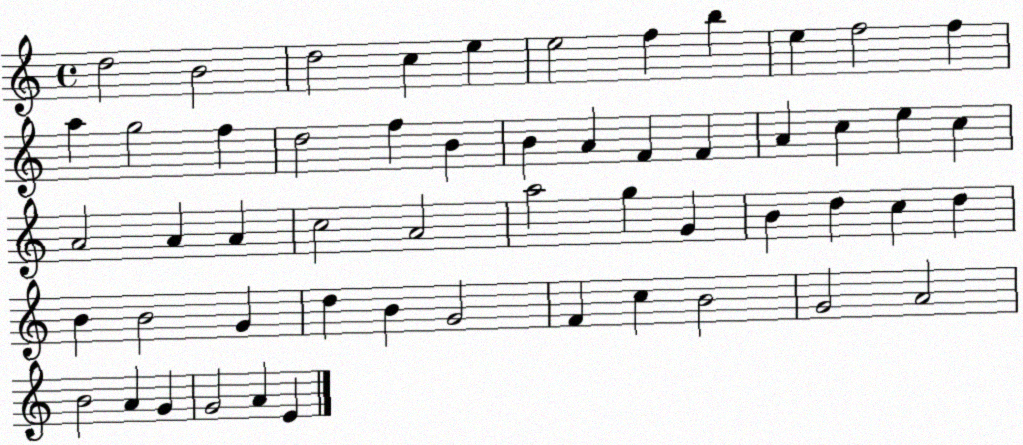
X:1
T:
M:C
L:1/8
K:C
d4 B4 | d4 c2 e2 | e4 f2 b2 | e2 f4 f2 |
a2 g4 f2 | d4 f2 B2 | B2 A2 F2 F2 | A2 c2 e2 c2 |
A4 A2 A2 | c4 A4 | a4 g2 G2 | B2 d2 c2 d2 |
B2 B4 G2 | d2 B2 G4 | F2 c2 B4 | G4 A4 |
B4 A2 G2 | G4 A2 E2 |]